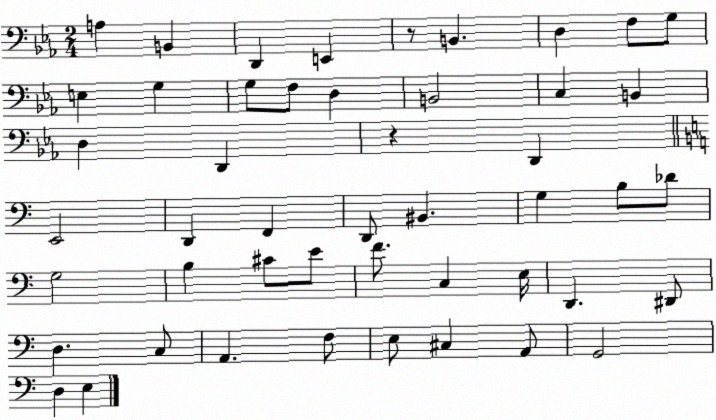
X:1
T:
M:2/4
L:1/8
K:Eb clef=bass
=A,2 =B,,2 | D,,2 =E,,2 | z =B,,3 | D,2 F, G, |
=E,2 G,2 | G, F, D,2 | =B,,4 | C,2 =B,,2 |
D,2 D,,2 | z2 D,,2 ||
K:C clef=bass
E,,4 | D,,2 F,,2 | D,, ^B,,3 | G,2 B, _D |
G,4 | B,2 ^C E | F3/2 C,2 E,/2 | D,,3 ^D,, |
D,3 C, | A,,3 F, | E, ^C,2 A,, | G,,4 |
D,2 E,2 |]